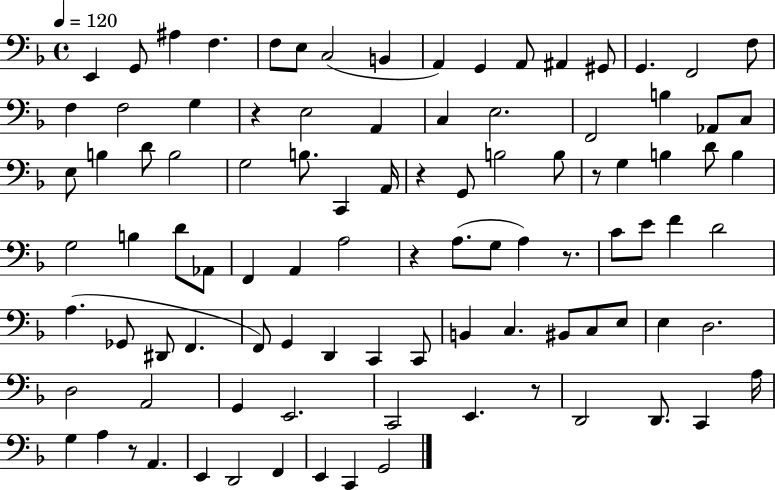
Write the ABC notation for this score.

X:1
T:
M:C
L:1/8
Q:1/4=120
K:F clef=bass
E,,2 G,, ^A,2 F,3 | F, E, (C,4 =B,,2 | A,,2) G,,2 A,, ^A,,2 ^G,, | G,,3 F,,4 F, |
F,2 F,4 G,2 | z2 E,4 A,,2 | C,2 E,6 | F,,4 =B,2 _A,, C, |
E, =B,2 D =B,4 | G,4 =B,3/2 C,,2 A,,/2 | z2 G,, =B,4 =B, | z G,2 =B,2 D =B,2 |
G,4 =B,2 D _A,, | F,,2 A,,2 A,4 | z2 (A,3/2 G, A,2) z3/2 | C E F2 D4 |
(A,3 _G,, ^D,, F,,3 | F,,) G,,2 D,,2 C,,2 C,, | =B,,2 C,3 ^B,, C, E, | E,2 D,6 |
D,4 A,,4 | G,,2 E,,6 | C,,4 E,,3 z | D,,4 D,,3/2 C,,2 A,/2 |
G,2 A,2 z A,,3 | E,,2 D,,4 F,,2 | E,,2 C,,2 G,,4 |]